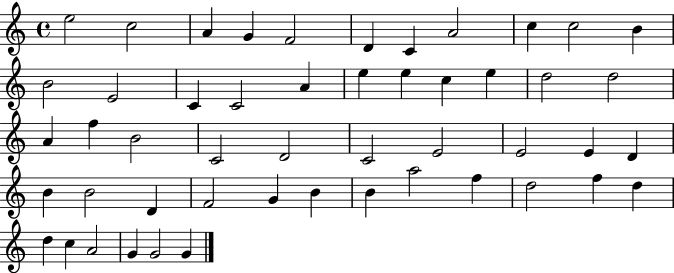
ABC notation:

X:1
T:
M:C
L:1/8
K:C
e4 c4 | A2 G2 F4 | D2 C2 A4 | c2 c4 B2 |
B4 E4 | C2 C4 A2 | e2 e2 c2 e2 | d4 d4 |
A2 f2 B4 | C4 D4 | C4 E4 | E4 E2 D2 |
B2 B4 D2 | F4 G2 B2 | B2 a4 f2 | d4 f2 d2 |
d2 c2 A4 | G2 G4 G2 |]